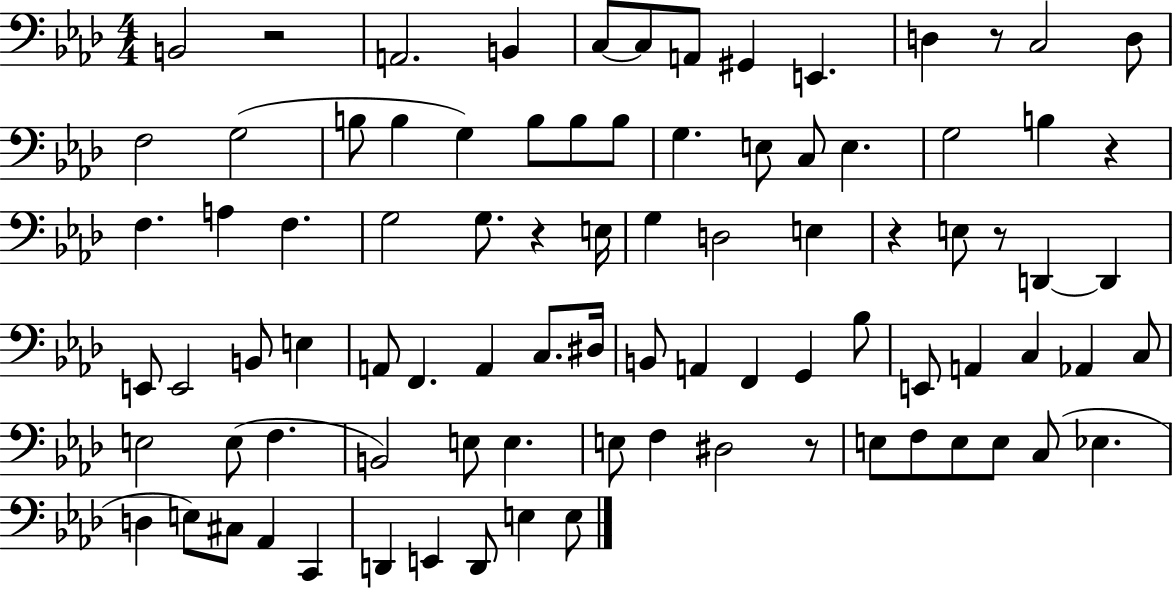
B2/h R/h A2/h. B2/q C3/e C3/e A2/e G#2/q E2/q. D3/q R/e C3/h D3/e F3/h G3/h B3/e B3/q G3/q B3/e B3/e B3/e G3/q. E3/e C3/e E3/q. G3/h B3/q R/q F3/q. A3/q F3/q. G3/h G3/e. R/q E3/s G3/q D3/h E3/q R/q E3/e R/e D2/q D2/q E2/e E2/h B2/e E3/q A2/e F2/q. A2/q C3/e. D#3/s B2/e A2/q F2/q G2/q Bb3/e E2/e A2/q C3/q Ab2/q C3/e E3/h E3/e F3/q. B2/h E3/e E3/q. E3/e F3/q D#3/h R/e E3/e F3/e E3/e E3/e C3/e Eb3/q. D3/q E3/e C#3/e Ab2/q C2/q D2/q E2/q D2/e E3/q E3/e